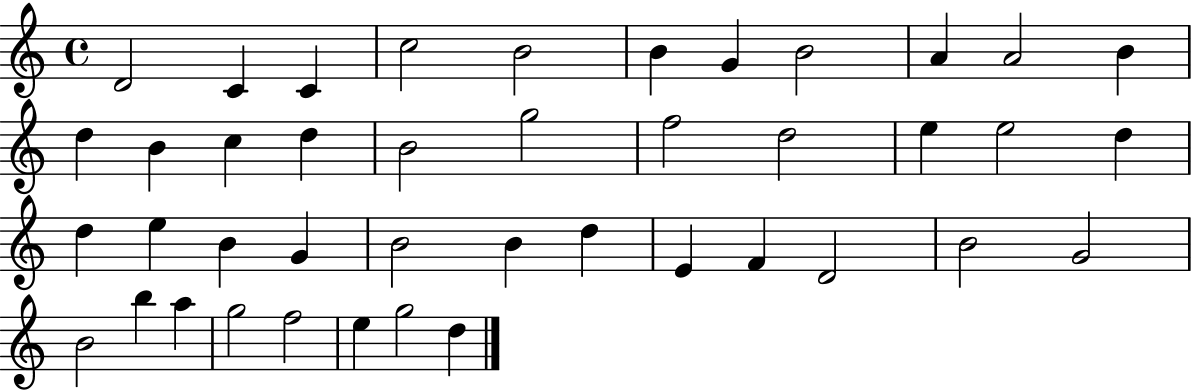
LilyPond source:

{
  \clef treble
  \time 4/4
  \defaultTimeSignature
  \key c \major
  d'2 c'4 c'4 | c''2 b'2 | b'4 g'4 b'2 | a'4 a'2 b'4 | \break d''4 b'4 c''4 d''4 | b'2 g''2 | f''2 d''2 | e''4 e''2 d''4 | \break d''4 e''4 b'4 g'4 | b'2 b'4 d''4 | e'4 f'4 d'2 | b'2 g'2 | \break b'2 b''4 a''4 | g''2 f''2 | e''4 g''2 d''4 | \bar "|."
}